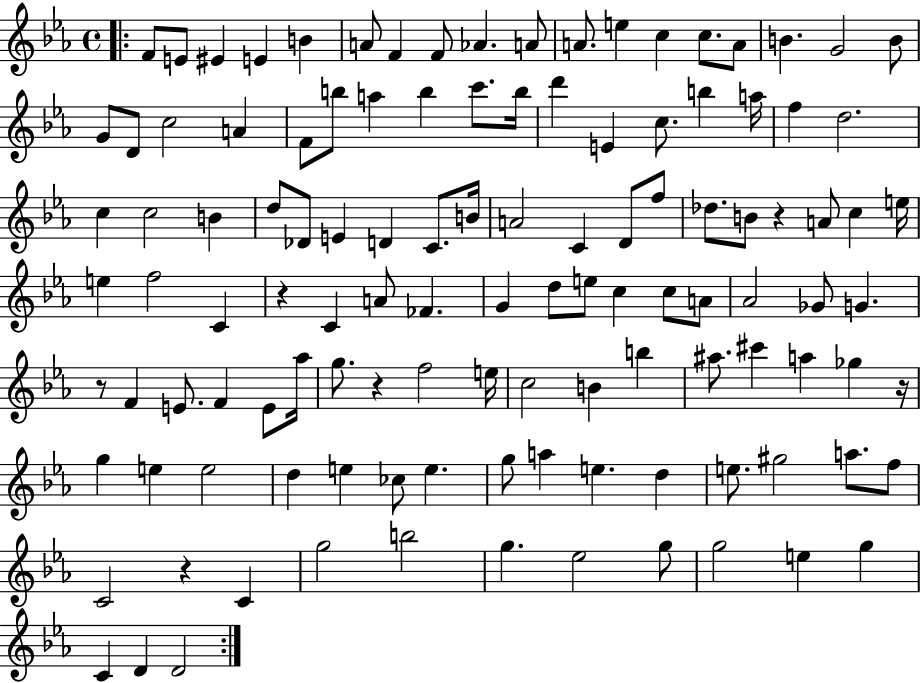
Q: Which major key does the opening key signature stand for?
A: Eb major